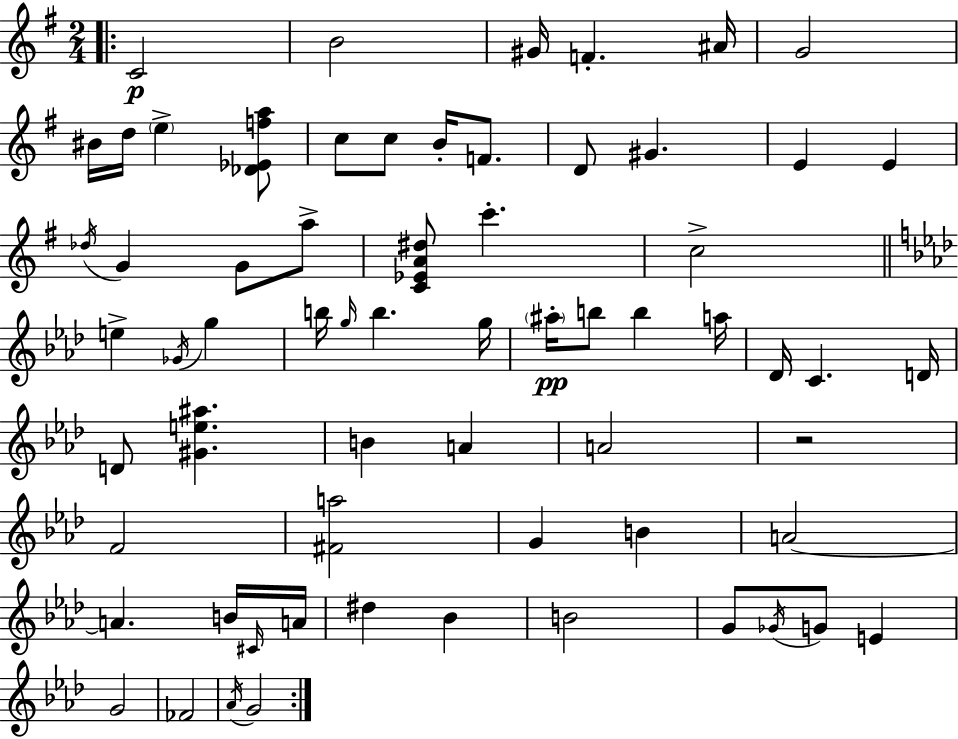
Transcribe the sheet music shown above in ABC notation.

X:1
T:
M:2/4
L:1/8
K:G
|: !p!C4 | B4 | ^G/2 .=F3 ^A/2 | G4 |
^B/2 d/2 !accent!e2 [_D_E=fa] | c c .B/2 =F3/2 | D ^G3 | E2 E2 |
{/_d/2} G2 G !accent!a | [C_EA^d] .c'3 | !accent!c4 ||
K:Ab
!accent!=e2 {/_G/2} =g2 | =b/2 {g/2} =b3 g/2 | !pp!.^a/2 =b =b2 =a/2 | D/2 C3 =D/2 |
=D [^G=e^a]3 | =B2 =A2 | =A4 | z4 |
F4 | [^F=a]4 | G2 =B2 | =A4- |
=A3 =B/2 {^C/2} =A/2 | ^d2 B2 | =B4 | G {/_G/2} =G =E2 |
G4 | _F4 | {/A/2} G4 :|